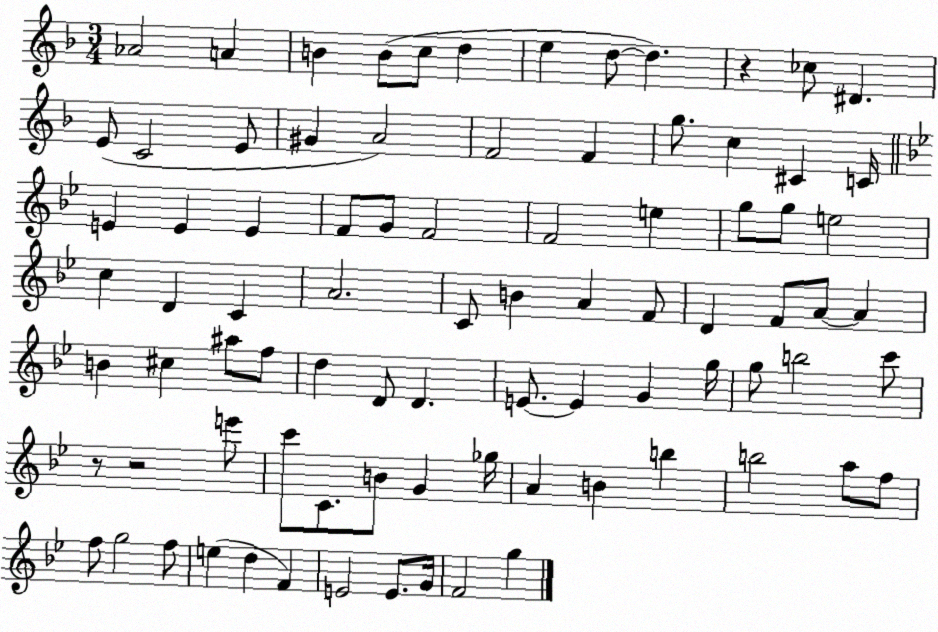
X:1
T:
M:3/4
L:1/8
K:F
_A4 =A2 | =B2 (=B c d2 | e2 d- d3) | z2 _c ^D3 |
(E C4 E | ^G2 A4) | F4 F2 | g3/2 c2 ^C2 =C/2 ||
K:Gm
=E2 =E2 =E2 | F G F4 | F4 =e2 | g g =e4 |
c2 D2 C2 | A6 | C =B2 A2 F | D2 F A- A2 |
=B2 ^c2 ^a f | d2 D D3 | =E3/2- =E2 G2 g/2 | g =b4 c' |
z z4 =e' | c' C3/2 =B G2 _g/2 | A2 =B2 =b2 | =b4 a f |
f g4 f | (=e2 d2 F2) | =E4 =E3/2 G/2 | F4 g2 |]